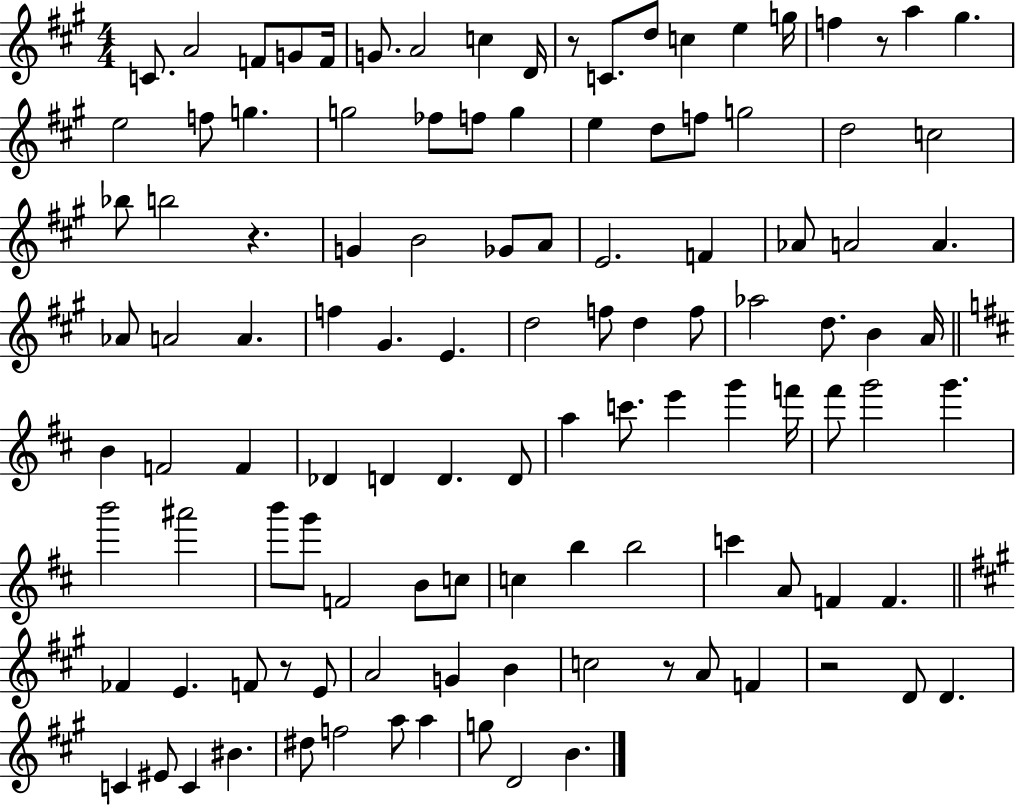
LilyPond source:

{
  \clef treble
  \numericTimeSignature
  \time 4/4
  \key a \major
  c'8. a'2 f'8 g'8 f'16 | g'8. a'2 c''4 d'16 | r8 c'8. d''8 c''4 e''4 g''16 | f''4 r8 a''4 gis''4. | \break e''2 f''8 g''4. | g''2 fes''8 f''8 g''4 | e''4 d''8 f''8 g''2 | d''2 c''2 | \break bes''8 b''2 r4. | g'4 b'2 ges'8 a'8 | e'2. f'4 | aes'8 a'2 a'4. | \break aes'8 a'2 a'4. | f''4 gis'4. e'4. | d''2 f''8 d''4 f''8 | aes''2 d''8. b'4 a'16 | \break \bar "||" \break \key d \major b'4 f'2 f'4 | des'4 d'4 d'4. d'8 | a''4 c'''8. e'''4 g'''4 f'''16 | fis'''8 g'''2 g'''4. | \break b'''2 ais'''2 | b'''8 g'''8 f'2 b'8 c''8 | c''4 b''4 b''2 | c'''4 a'8 f'4 f'4. | \break \bar "||" \break \key a \major fes'4 e'4. f'8 r8 e'8 | a'2 g'4 b'4 | c''2 r8 a'8 f'4 | r2 d'8 d'4. | \break c'4 eis'8 c'4 bis'4. | dis''8 f''2 a''8 a''4 | g''8 d'2 b'4. | \bar "|."
}